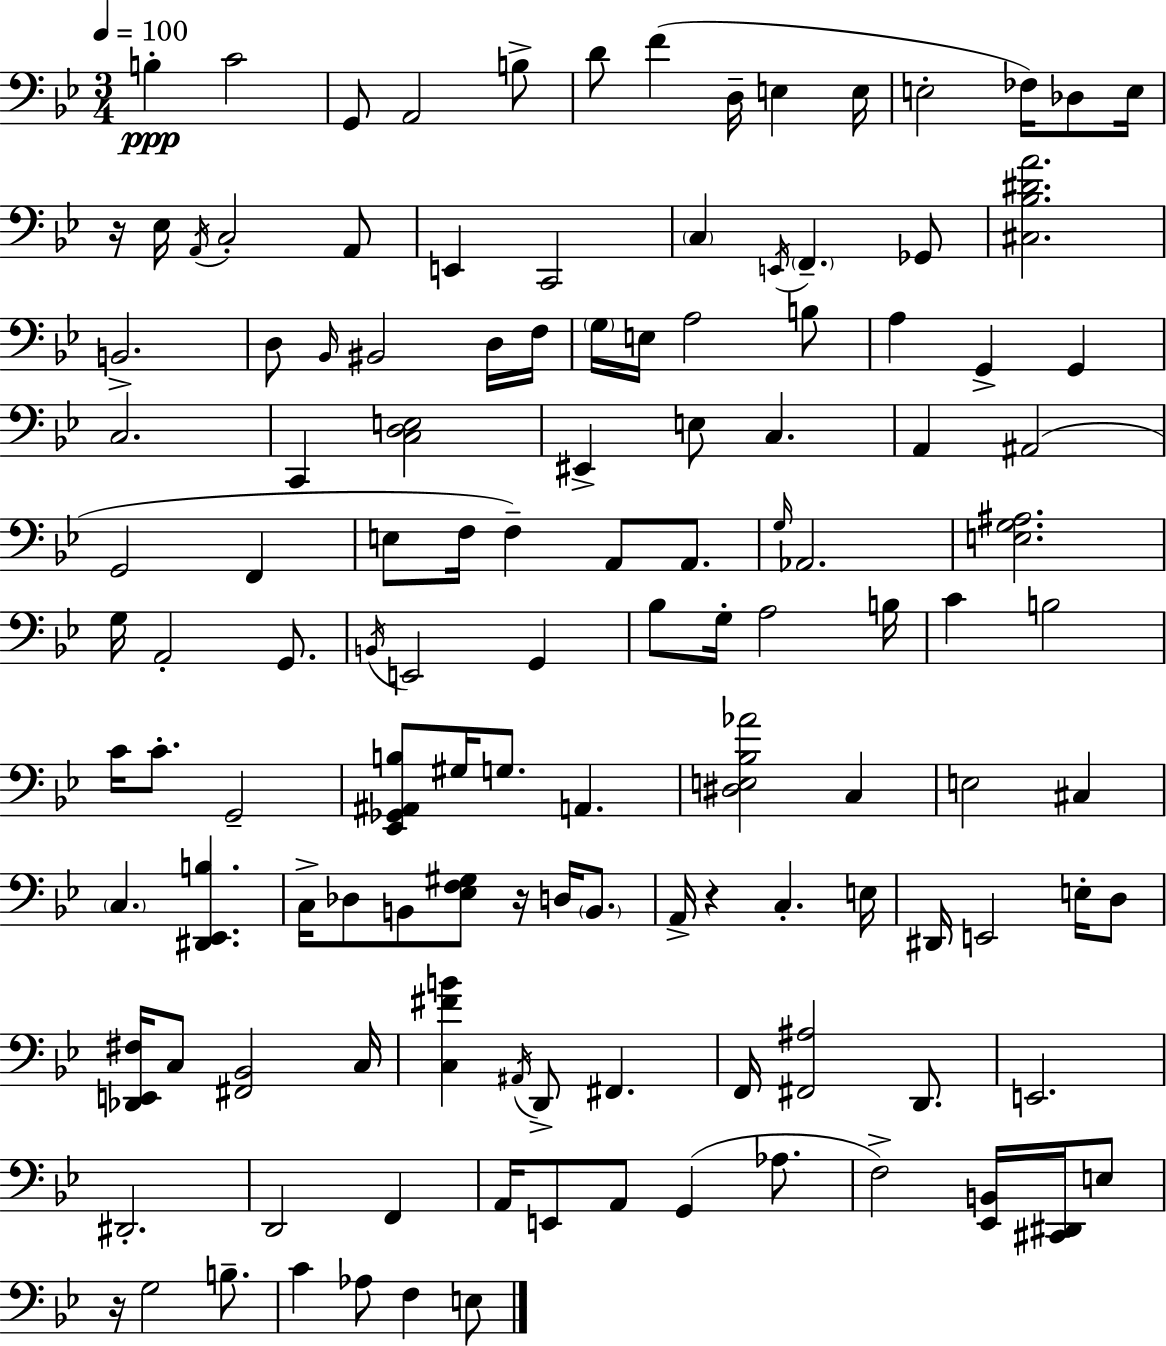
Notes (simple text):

B3/q C4/h G2/e A2/h B3/e D4/e F4/q D3/s E3/q E3/s E3/h Fb3/s Db3/e E3/s R/s Eb3/s {A2/s} C3/h A2/e E2/q C2/h C3/q {E2/s} F2/q. Gb2/e [C#3,Bb3,D#4,A4]/h. B2/h. D3/e {Bb2/s} B#2/h D3/s F3/s G3/s E3/s A3/h B3/e A3/q G2/q G2/q C3/h. C2/q [C3,D3,E3]/h E#2/q E3/e C3/q. A2/q A#2/h G2/h F2/q E3/e F3/s F3/q A2/e A2/e. {G3/s} Ab2/h. [E3,G3,A#3]/h. G3/s A2/h G2/e. {B2/s} E2/h G2/q Bb3/e G3/s A3/h B3/s C4/q B3/h C4/s C4/e. G2/h [Eb2,Gb2,A#2,B3]/e G#3/s G3/e. A2/q. [D#3,E3,Bb3,Ab4]/h C3/q E3/h C#3/q C3/q. [D#2,Eb2,B3]/q. C3/s Db3/e B2/e [Eb3,F3,G#3]/e R/s D3/s B2/e. A2/s R/q C3/q. E3/s D#2/s E2/h E3/s D3/e [Db2,E2,F#3]/s C3/e [F#2,Bb2]/h C3/s [C3,F#4,B4]/q {A#2/s} D2/e F#2/q. F2/s [F#2,A#3]/h D2/e. E2/h. D#2/h. D2/h F2/q A2/s E2/e A2/e G2/q Ab3/e. F3/h [Eb2,B2]/s [C#2,D#2]/s E3/e R/s G3/h B3/e. C4/q Ab3/e F3/q E3/e